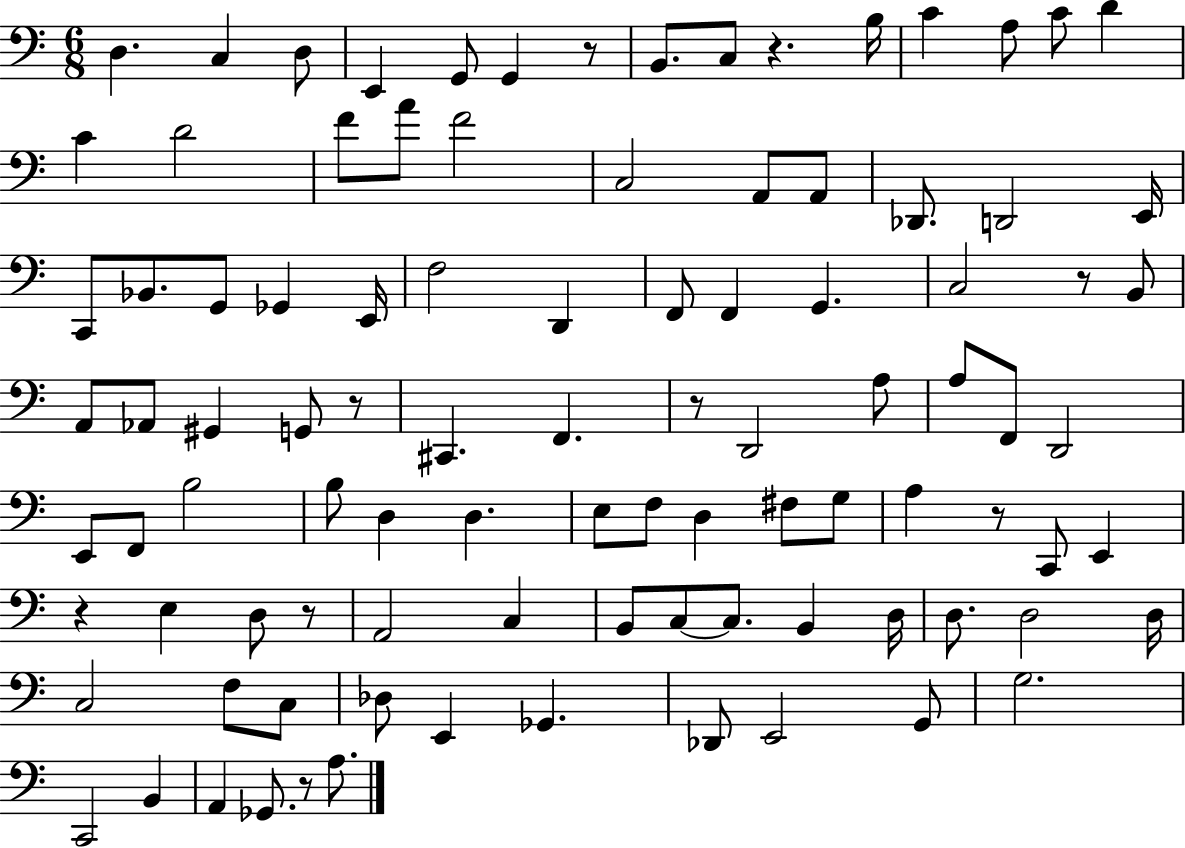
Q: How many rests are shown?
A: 9